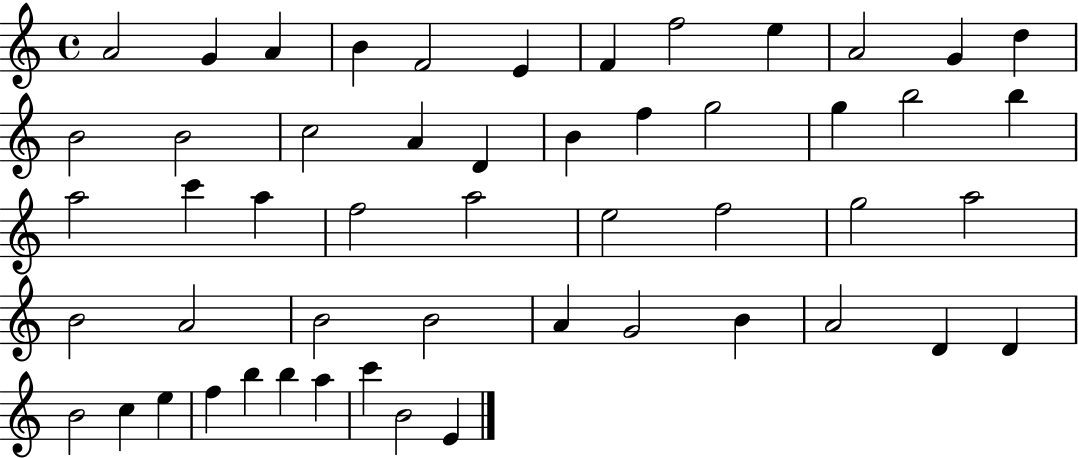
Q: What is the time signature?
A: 4/4